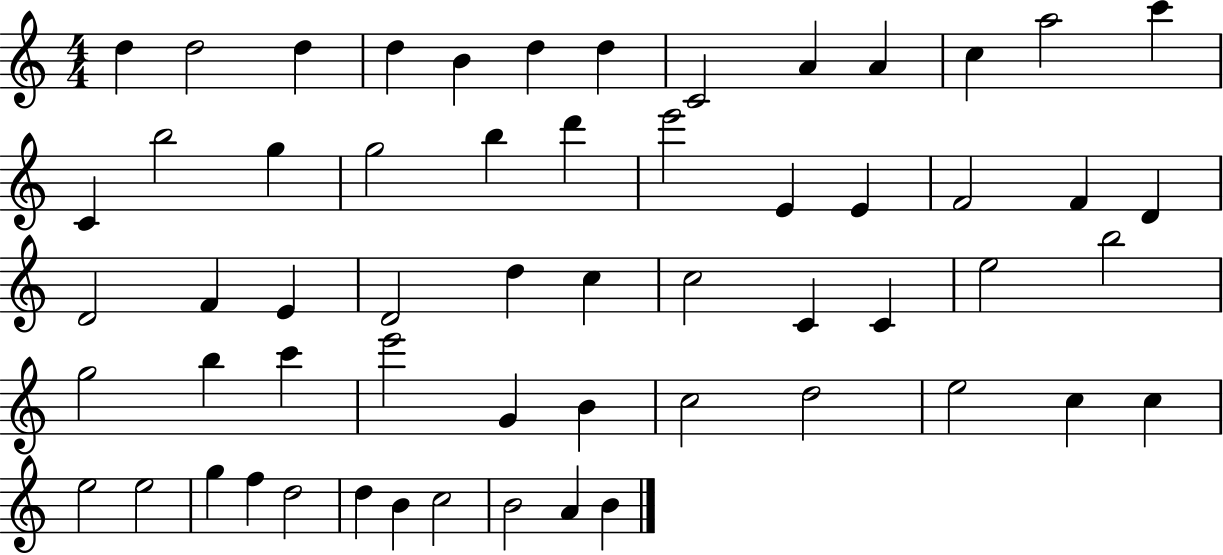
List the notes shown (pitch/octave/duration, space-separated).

D5/q D5/h D5/q D5/q B4/q D5/q D5/q C4/h A4/q A4/q C5/q A5/h C6/q C4/q B5/h G5/q G5/h B5/q D6/q E6/h E4/q E4/q F4/h F4/q D4/q D4/h F4/q E4/q D4/h D5/q C5/q C5/h C4/q C4/q E5/h B5/h G5/h B5/q C6/q E6/h G4/q B4/q C5/h D5/h E5/h C5/q C5/q E5/h E5/h G5/q F5/q D5/h D5/q B4/q C5/h B4/h A4/q B4/q